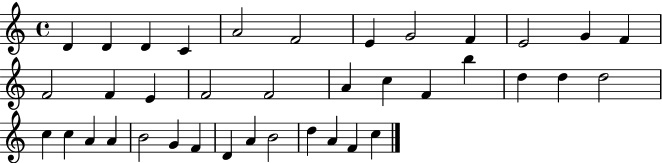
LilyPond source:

{
  \clef treble
  \time 4/4
  \defaultTimeSignature
  \key c \major
  d'4 d'4 d'4 c'4 | a'2 f'2 | e'4 g'2 f'4 | e'2 g'4 f'4 | \break f'2 f'4 e'4 | f'2 f'2 | a'4 c''4 f'4 b''4 | d''4 d''4 d''2 | \break c''4 c''4 a'4 a'4 | b'2 g'4 f'4 | d'4 a'4 b'2 | d''4 a'4 f'4 c''4 | \break \bar "|."
}